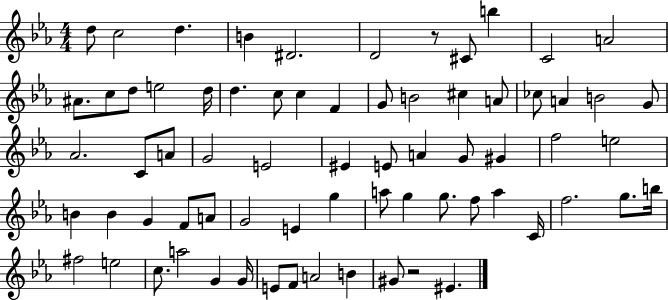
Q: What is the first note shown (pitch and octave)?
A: D5